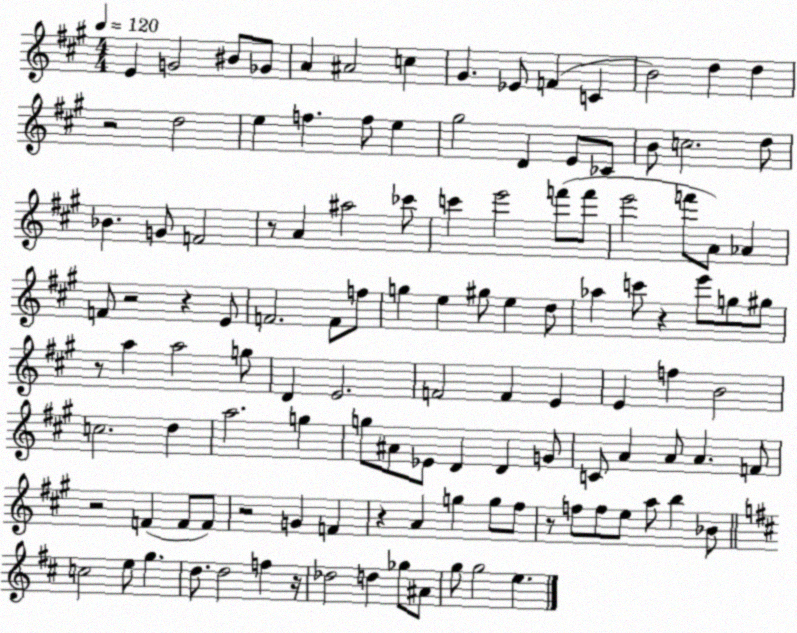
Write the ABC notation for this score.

X:1
T:
M:4/4
L:1/8
Q:1/4=120
K:A
E2 =G4 ^B _G | A2 ^A4 =c2 | G3 _E (=F2 =C2 | B4) d2 d2 |
z4 d4 | e2 =f3 =f e2 | g4 D2 E _C | B =c6 d |
_B3 =G =F4 | z A2 ^a4 _c' | =c'2 e'4 (=f' =f' | e'4 =f' A) _A2 |
=F z4 z2 E | =F6 =F =f | =g2 e2 ^g e2 d | _a2 =c' z2 e' =g ^g |
z a2 a4 =g | D2 E6 | =F4 =F2 E2 | E2 =f2 B4 |
=c6 d2 | a6 =g2 | =g ^A _E D2 D2 =G | =C A2 A A3 =F |
z4 (=F2 =F =F) | z4 =G2 =F2 | z2 A2 =g2 =g f | z =f =f e a b2 _B ||
K:Bm
=c4 e g3 | d3/2 d4 =f2 z/2 | _d4 =d2 _g ^A | g g4 e3 |]